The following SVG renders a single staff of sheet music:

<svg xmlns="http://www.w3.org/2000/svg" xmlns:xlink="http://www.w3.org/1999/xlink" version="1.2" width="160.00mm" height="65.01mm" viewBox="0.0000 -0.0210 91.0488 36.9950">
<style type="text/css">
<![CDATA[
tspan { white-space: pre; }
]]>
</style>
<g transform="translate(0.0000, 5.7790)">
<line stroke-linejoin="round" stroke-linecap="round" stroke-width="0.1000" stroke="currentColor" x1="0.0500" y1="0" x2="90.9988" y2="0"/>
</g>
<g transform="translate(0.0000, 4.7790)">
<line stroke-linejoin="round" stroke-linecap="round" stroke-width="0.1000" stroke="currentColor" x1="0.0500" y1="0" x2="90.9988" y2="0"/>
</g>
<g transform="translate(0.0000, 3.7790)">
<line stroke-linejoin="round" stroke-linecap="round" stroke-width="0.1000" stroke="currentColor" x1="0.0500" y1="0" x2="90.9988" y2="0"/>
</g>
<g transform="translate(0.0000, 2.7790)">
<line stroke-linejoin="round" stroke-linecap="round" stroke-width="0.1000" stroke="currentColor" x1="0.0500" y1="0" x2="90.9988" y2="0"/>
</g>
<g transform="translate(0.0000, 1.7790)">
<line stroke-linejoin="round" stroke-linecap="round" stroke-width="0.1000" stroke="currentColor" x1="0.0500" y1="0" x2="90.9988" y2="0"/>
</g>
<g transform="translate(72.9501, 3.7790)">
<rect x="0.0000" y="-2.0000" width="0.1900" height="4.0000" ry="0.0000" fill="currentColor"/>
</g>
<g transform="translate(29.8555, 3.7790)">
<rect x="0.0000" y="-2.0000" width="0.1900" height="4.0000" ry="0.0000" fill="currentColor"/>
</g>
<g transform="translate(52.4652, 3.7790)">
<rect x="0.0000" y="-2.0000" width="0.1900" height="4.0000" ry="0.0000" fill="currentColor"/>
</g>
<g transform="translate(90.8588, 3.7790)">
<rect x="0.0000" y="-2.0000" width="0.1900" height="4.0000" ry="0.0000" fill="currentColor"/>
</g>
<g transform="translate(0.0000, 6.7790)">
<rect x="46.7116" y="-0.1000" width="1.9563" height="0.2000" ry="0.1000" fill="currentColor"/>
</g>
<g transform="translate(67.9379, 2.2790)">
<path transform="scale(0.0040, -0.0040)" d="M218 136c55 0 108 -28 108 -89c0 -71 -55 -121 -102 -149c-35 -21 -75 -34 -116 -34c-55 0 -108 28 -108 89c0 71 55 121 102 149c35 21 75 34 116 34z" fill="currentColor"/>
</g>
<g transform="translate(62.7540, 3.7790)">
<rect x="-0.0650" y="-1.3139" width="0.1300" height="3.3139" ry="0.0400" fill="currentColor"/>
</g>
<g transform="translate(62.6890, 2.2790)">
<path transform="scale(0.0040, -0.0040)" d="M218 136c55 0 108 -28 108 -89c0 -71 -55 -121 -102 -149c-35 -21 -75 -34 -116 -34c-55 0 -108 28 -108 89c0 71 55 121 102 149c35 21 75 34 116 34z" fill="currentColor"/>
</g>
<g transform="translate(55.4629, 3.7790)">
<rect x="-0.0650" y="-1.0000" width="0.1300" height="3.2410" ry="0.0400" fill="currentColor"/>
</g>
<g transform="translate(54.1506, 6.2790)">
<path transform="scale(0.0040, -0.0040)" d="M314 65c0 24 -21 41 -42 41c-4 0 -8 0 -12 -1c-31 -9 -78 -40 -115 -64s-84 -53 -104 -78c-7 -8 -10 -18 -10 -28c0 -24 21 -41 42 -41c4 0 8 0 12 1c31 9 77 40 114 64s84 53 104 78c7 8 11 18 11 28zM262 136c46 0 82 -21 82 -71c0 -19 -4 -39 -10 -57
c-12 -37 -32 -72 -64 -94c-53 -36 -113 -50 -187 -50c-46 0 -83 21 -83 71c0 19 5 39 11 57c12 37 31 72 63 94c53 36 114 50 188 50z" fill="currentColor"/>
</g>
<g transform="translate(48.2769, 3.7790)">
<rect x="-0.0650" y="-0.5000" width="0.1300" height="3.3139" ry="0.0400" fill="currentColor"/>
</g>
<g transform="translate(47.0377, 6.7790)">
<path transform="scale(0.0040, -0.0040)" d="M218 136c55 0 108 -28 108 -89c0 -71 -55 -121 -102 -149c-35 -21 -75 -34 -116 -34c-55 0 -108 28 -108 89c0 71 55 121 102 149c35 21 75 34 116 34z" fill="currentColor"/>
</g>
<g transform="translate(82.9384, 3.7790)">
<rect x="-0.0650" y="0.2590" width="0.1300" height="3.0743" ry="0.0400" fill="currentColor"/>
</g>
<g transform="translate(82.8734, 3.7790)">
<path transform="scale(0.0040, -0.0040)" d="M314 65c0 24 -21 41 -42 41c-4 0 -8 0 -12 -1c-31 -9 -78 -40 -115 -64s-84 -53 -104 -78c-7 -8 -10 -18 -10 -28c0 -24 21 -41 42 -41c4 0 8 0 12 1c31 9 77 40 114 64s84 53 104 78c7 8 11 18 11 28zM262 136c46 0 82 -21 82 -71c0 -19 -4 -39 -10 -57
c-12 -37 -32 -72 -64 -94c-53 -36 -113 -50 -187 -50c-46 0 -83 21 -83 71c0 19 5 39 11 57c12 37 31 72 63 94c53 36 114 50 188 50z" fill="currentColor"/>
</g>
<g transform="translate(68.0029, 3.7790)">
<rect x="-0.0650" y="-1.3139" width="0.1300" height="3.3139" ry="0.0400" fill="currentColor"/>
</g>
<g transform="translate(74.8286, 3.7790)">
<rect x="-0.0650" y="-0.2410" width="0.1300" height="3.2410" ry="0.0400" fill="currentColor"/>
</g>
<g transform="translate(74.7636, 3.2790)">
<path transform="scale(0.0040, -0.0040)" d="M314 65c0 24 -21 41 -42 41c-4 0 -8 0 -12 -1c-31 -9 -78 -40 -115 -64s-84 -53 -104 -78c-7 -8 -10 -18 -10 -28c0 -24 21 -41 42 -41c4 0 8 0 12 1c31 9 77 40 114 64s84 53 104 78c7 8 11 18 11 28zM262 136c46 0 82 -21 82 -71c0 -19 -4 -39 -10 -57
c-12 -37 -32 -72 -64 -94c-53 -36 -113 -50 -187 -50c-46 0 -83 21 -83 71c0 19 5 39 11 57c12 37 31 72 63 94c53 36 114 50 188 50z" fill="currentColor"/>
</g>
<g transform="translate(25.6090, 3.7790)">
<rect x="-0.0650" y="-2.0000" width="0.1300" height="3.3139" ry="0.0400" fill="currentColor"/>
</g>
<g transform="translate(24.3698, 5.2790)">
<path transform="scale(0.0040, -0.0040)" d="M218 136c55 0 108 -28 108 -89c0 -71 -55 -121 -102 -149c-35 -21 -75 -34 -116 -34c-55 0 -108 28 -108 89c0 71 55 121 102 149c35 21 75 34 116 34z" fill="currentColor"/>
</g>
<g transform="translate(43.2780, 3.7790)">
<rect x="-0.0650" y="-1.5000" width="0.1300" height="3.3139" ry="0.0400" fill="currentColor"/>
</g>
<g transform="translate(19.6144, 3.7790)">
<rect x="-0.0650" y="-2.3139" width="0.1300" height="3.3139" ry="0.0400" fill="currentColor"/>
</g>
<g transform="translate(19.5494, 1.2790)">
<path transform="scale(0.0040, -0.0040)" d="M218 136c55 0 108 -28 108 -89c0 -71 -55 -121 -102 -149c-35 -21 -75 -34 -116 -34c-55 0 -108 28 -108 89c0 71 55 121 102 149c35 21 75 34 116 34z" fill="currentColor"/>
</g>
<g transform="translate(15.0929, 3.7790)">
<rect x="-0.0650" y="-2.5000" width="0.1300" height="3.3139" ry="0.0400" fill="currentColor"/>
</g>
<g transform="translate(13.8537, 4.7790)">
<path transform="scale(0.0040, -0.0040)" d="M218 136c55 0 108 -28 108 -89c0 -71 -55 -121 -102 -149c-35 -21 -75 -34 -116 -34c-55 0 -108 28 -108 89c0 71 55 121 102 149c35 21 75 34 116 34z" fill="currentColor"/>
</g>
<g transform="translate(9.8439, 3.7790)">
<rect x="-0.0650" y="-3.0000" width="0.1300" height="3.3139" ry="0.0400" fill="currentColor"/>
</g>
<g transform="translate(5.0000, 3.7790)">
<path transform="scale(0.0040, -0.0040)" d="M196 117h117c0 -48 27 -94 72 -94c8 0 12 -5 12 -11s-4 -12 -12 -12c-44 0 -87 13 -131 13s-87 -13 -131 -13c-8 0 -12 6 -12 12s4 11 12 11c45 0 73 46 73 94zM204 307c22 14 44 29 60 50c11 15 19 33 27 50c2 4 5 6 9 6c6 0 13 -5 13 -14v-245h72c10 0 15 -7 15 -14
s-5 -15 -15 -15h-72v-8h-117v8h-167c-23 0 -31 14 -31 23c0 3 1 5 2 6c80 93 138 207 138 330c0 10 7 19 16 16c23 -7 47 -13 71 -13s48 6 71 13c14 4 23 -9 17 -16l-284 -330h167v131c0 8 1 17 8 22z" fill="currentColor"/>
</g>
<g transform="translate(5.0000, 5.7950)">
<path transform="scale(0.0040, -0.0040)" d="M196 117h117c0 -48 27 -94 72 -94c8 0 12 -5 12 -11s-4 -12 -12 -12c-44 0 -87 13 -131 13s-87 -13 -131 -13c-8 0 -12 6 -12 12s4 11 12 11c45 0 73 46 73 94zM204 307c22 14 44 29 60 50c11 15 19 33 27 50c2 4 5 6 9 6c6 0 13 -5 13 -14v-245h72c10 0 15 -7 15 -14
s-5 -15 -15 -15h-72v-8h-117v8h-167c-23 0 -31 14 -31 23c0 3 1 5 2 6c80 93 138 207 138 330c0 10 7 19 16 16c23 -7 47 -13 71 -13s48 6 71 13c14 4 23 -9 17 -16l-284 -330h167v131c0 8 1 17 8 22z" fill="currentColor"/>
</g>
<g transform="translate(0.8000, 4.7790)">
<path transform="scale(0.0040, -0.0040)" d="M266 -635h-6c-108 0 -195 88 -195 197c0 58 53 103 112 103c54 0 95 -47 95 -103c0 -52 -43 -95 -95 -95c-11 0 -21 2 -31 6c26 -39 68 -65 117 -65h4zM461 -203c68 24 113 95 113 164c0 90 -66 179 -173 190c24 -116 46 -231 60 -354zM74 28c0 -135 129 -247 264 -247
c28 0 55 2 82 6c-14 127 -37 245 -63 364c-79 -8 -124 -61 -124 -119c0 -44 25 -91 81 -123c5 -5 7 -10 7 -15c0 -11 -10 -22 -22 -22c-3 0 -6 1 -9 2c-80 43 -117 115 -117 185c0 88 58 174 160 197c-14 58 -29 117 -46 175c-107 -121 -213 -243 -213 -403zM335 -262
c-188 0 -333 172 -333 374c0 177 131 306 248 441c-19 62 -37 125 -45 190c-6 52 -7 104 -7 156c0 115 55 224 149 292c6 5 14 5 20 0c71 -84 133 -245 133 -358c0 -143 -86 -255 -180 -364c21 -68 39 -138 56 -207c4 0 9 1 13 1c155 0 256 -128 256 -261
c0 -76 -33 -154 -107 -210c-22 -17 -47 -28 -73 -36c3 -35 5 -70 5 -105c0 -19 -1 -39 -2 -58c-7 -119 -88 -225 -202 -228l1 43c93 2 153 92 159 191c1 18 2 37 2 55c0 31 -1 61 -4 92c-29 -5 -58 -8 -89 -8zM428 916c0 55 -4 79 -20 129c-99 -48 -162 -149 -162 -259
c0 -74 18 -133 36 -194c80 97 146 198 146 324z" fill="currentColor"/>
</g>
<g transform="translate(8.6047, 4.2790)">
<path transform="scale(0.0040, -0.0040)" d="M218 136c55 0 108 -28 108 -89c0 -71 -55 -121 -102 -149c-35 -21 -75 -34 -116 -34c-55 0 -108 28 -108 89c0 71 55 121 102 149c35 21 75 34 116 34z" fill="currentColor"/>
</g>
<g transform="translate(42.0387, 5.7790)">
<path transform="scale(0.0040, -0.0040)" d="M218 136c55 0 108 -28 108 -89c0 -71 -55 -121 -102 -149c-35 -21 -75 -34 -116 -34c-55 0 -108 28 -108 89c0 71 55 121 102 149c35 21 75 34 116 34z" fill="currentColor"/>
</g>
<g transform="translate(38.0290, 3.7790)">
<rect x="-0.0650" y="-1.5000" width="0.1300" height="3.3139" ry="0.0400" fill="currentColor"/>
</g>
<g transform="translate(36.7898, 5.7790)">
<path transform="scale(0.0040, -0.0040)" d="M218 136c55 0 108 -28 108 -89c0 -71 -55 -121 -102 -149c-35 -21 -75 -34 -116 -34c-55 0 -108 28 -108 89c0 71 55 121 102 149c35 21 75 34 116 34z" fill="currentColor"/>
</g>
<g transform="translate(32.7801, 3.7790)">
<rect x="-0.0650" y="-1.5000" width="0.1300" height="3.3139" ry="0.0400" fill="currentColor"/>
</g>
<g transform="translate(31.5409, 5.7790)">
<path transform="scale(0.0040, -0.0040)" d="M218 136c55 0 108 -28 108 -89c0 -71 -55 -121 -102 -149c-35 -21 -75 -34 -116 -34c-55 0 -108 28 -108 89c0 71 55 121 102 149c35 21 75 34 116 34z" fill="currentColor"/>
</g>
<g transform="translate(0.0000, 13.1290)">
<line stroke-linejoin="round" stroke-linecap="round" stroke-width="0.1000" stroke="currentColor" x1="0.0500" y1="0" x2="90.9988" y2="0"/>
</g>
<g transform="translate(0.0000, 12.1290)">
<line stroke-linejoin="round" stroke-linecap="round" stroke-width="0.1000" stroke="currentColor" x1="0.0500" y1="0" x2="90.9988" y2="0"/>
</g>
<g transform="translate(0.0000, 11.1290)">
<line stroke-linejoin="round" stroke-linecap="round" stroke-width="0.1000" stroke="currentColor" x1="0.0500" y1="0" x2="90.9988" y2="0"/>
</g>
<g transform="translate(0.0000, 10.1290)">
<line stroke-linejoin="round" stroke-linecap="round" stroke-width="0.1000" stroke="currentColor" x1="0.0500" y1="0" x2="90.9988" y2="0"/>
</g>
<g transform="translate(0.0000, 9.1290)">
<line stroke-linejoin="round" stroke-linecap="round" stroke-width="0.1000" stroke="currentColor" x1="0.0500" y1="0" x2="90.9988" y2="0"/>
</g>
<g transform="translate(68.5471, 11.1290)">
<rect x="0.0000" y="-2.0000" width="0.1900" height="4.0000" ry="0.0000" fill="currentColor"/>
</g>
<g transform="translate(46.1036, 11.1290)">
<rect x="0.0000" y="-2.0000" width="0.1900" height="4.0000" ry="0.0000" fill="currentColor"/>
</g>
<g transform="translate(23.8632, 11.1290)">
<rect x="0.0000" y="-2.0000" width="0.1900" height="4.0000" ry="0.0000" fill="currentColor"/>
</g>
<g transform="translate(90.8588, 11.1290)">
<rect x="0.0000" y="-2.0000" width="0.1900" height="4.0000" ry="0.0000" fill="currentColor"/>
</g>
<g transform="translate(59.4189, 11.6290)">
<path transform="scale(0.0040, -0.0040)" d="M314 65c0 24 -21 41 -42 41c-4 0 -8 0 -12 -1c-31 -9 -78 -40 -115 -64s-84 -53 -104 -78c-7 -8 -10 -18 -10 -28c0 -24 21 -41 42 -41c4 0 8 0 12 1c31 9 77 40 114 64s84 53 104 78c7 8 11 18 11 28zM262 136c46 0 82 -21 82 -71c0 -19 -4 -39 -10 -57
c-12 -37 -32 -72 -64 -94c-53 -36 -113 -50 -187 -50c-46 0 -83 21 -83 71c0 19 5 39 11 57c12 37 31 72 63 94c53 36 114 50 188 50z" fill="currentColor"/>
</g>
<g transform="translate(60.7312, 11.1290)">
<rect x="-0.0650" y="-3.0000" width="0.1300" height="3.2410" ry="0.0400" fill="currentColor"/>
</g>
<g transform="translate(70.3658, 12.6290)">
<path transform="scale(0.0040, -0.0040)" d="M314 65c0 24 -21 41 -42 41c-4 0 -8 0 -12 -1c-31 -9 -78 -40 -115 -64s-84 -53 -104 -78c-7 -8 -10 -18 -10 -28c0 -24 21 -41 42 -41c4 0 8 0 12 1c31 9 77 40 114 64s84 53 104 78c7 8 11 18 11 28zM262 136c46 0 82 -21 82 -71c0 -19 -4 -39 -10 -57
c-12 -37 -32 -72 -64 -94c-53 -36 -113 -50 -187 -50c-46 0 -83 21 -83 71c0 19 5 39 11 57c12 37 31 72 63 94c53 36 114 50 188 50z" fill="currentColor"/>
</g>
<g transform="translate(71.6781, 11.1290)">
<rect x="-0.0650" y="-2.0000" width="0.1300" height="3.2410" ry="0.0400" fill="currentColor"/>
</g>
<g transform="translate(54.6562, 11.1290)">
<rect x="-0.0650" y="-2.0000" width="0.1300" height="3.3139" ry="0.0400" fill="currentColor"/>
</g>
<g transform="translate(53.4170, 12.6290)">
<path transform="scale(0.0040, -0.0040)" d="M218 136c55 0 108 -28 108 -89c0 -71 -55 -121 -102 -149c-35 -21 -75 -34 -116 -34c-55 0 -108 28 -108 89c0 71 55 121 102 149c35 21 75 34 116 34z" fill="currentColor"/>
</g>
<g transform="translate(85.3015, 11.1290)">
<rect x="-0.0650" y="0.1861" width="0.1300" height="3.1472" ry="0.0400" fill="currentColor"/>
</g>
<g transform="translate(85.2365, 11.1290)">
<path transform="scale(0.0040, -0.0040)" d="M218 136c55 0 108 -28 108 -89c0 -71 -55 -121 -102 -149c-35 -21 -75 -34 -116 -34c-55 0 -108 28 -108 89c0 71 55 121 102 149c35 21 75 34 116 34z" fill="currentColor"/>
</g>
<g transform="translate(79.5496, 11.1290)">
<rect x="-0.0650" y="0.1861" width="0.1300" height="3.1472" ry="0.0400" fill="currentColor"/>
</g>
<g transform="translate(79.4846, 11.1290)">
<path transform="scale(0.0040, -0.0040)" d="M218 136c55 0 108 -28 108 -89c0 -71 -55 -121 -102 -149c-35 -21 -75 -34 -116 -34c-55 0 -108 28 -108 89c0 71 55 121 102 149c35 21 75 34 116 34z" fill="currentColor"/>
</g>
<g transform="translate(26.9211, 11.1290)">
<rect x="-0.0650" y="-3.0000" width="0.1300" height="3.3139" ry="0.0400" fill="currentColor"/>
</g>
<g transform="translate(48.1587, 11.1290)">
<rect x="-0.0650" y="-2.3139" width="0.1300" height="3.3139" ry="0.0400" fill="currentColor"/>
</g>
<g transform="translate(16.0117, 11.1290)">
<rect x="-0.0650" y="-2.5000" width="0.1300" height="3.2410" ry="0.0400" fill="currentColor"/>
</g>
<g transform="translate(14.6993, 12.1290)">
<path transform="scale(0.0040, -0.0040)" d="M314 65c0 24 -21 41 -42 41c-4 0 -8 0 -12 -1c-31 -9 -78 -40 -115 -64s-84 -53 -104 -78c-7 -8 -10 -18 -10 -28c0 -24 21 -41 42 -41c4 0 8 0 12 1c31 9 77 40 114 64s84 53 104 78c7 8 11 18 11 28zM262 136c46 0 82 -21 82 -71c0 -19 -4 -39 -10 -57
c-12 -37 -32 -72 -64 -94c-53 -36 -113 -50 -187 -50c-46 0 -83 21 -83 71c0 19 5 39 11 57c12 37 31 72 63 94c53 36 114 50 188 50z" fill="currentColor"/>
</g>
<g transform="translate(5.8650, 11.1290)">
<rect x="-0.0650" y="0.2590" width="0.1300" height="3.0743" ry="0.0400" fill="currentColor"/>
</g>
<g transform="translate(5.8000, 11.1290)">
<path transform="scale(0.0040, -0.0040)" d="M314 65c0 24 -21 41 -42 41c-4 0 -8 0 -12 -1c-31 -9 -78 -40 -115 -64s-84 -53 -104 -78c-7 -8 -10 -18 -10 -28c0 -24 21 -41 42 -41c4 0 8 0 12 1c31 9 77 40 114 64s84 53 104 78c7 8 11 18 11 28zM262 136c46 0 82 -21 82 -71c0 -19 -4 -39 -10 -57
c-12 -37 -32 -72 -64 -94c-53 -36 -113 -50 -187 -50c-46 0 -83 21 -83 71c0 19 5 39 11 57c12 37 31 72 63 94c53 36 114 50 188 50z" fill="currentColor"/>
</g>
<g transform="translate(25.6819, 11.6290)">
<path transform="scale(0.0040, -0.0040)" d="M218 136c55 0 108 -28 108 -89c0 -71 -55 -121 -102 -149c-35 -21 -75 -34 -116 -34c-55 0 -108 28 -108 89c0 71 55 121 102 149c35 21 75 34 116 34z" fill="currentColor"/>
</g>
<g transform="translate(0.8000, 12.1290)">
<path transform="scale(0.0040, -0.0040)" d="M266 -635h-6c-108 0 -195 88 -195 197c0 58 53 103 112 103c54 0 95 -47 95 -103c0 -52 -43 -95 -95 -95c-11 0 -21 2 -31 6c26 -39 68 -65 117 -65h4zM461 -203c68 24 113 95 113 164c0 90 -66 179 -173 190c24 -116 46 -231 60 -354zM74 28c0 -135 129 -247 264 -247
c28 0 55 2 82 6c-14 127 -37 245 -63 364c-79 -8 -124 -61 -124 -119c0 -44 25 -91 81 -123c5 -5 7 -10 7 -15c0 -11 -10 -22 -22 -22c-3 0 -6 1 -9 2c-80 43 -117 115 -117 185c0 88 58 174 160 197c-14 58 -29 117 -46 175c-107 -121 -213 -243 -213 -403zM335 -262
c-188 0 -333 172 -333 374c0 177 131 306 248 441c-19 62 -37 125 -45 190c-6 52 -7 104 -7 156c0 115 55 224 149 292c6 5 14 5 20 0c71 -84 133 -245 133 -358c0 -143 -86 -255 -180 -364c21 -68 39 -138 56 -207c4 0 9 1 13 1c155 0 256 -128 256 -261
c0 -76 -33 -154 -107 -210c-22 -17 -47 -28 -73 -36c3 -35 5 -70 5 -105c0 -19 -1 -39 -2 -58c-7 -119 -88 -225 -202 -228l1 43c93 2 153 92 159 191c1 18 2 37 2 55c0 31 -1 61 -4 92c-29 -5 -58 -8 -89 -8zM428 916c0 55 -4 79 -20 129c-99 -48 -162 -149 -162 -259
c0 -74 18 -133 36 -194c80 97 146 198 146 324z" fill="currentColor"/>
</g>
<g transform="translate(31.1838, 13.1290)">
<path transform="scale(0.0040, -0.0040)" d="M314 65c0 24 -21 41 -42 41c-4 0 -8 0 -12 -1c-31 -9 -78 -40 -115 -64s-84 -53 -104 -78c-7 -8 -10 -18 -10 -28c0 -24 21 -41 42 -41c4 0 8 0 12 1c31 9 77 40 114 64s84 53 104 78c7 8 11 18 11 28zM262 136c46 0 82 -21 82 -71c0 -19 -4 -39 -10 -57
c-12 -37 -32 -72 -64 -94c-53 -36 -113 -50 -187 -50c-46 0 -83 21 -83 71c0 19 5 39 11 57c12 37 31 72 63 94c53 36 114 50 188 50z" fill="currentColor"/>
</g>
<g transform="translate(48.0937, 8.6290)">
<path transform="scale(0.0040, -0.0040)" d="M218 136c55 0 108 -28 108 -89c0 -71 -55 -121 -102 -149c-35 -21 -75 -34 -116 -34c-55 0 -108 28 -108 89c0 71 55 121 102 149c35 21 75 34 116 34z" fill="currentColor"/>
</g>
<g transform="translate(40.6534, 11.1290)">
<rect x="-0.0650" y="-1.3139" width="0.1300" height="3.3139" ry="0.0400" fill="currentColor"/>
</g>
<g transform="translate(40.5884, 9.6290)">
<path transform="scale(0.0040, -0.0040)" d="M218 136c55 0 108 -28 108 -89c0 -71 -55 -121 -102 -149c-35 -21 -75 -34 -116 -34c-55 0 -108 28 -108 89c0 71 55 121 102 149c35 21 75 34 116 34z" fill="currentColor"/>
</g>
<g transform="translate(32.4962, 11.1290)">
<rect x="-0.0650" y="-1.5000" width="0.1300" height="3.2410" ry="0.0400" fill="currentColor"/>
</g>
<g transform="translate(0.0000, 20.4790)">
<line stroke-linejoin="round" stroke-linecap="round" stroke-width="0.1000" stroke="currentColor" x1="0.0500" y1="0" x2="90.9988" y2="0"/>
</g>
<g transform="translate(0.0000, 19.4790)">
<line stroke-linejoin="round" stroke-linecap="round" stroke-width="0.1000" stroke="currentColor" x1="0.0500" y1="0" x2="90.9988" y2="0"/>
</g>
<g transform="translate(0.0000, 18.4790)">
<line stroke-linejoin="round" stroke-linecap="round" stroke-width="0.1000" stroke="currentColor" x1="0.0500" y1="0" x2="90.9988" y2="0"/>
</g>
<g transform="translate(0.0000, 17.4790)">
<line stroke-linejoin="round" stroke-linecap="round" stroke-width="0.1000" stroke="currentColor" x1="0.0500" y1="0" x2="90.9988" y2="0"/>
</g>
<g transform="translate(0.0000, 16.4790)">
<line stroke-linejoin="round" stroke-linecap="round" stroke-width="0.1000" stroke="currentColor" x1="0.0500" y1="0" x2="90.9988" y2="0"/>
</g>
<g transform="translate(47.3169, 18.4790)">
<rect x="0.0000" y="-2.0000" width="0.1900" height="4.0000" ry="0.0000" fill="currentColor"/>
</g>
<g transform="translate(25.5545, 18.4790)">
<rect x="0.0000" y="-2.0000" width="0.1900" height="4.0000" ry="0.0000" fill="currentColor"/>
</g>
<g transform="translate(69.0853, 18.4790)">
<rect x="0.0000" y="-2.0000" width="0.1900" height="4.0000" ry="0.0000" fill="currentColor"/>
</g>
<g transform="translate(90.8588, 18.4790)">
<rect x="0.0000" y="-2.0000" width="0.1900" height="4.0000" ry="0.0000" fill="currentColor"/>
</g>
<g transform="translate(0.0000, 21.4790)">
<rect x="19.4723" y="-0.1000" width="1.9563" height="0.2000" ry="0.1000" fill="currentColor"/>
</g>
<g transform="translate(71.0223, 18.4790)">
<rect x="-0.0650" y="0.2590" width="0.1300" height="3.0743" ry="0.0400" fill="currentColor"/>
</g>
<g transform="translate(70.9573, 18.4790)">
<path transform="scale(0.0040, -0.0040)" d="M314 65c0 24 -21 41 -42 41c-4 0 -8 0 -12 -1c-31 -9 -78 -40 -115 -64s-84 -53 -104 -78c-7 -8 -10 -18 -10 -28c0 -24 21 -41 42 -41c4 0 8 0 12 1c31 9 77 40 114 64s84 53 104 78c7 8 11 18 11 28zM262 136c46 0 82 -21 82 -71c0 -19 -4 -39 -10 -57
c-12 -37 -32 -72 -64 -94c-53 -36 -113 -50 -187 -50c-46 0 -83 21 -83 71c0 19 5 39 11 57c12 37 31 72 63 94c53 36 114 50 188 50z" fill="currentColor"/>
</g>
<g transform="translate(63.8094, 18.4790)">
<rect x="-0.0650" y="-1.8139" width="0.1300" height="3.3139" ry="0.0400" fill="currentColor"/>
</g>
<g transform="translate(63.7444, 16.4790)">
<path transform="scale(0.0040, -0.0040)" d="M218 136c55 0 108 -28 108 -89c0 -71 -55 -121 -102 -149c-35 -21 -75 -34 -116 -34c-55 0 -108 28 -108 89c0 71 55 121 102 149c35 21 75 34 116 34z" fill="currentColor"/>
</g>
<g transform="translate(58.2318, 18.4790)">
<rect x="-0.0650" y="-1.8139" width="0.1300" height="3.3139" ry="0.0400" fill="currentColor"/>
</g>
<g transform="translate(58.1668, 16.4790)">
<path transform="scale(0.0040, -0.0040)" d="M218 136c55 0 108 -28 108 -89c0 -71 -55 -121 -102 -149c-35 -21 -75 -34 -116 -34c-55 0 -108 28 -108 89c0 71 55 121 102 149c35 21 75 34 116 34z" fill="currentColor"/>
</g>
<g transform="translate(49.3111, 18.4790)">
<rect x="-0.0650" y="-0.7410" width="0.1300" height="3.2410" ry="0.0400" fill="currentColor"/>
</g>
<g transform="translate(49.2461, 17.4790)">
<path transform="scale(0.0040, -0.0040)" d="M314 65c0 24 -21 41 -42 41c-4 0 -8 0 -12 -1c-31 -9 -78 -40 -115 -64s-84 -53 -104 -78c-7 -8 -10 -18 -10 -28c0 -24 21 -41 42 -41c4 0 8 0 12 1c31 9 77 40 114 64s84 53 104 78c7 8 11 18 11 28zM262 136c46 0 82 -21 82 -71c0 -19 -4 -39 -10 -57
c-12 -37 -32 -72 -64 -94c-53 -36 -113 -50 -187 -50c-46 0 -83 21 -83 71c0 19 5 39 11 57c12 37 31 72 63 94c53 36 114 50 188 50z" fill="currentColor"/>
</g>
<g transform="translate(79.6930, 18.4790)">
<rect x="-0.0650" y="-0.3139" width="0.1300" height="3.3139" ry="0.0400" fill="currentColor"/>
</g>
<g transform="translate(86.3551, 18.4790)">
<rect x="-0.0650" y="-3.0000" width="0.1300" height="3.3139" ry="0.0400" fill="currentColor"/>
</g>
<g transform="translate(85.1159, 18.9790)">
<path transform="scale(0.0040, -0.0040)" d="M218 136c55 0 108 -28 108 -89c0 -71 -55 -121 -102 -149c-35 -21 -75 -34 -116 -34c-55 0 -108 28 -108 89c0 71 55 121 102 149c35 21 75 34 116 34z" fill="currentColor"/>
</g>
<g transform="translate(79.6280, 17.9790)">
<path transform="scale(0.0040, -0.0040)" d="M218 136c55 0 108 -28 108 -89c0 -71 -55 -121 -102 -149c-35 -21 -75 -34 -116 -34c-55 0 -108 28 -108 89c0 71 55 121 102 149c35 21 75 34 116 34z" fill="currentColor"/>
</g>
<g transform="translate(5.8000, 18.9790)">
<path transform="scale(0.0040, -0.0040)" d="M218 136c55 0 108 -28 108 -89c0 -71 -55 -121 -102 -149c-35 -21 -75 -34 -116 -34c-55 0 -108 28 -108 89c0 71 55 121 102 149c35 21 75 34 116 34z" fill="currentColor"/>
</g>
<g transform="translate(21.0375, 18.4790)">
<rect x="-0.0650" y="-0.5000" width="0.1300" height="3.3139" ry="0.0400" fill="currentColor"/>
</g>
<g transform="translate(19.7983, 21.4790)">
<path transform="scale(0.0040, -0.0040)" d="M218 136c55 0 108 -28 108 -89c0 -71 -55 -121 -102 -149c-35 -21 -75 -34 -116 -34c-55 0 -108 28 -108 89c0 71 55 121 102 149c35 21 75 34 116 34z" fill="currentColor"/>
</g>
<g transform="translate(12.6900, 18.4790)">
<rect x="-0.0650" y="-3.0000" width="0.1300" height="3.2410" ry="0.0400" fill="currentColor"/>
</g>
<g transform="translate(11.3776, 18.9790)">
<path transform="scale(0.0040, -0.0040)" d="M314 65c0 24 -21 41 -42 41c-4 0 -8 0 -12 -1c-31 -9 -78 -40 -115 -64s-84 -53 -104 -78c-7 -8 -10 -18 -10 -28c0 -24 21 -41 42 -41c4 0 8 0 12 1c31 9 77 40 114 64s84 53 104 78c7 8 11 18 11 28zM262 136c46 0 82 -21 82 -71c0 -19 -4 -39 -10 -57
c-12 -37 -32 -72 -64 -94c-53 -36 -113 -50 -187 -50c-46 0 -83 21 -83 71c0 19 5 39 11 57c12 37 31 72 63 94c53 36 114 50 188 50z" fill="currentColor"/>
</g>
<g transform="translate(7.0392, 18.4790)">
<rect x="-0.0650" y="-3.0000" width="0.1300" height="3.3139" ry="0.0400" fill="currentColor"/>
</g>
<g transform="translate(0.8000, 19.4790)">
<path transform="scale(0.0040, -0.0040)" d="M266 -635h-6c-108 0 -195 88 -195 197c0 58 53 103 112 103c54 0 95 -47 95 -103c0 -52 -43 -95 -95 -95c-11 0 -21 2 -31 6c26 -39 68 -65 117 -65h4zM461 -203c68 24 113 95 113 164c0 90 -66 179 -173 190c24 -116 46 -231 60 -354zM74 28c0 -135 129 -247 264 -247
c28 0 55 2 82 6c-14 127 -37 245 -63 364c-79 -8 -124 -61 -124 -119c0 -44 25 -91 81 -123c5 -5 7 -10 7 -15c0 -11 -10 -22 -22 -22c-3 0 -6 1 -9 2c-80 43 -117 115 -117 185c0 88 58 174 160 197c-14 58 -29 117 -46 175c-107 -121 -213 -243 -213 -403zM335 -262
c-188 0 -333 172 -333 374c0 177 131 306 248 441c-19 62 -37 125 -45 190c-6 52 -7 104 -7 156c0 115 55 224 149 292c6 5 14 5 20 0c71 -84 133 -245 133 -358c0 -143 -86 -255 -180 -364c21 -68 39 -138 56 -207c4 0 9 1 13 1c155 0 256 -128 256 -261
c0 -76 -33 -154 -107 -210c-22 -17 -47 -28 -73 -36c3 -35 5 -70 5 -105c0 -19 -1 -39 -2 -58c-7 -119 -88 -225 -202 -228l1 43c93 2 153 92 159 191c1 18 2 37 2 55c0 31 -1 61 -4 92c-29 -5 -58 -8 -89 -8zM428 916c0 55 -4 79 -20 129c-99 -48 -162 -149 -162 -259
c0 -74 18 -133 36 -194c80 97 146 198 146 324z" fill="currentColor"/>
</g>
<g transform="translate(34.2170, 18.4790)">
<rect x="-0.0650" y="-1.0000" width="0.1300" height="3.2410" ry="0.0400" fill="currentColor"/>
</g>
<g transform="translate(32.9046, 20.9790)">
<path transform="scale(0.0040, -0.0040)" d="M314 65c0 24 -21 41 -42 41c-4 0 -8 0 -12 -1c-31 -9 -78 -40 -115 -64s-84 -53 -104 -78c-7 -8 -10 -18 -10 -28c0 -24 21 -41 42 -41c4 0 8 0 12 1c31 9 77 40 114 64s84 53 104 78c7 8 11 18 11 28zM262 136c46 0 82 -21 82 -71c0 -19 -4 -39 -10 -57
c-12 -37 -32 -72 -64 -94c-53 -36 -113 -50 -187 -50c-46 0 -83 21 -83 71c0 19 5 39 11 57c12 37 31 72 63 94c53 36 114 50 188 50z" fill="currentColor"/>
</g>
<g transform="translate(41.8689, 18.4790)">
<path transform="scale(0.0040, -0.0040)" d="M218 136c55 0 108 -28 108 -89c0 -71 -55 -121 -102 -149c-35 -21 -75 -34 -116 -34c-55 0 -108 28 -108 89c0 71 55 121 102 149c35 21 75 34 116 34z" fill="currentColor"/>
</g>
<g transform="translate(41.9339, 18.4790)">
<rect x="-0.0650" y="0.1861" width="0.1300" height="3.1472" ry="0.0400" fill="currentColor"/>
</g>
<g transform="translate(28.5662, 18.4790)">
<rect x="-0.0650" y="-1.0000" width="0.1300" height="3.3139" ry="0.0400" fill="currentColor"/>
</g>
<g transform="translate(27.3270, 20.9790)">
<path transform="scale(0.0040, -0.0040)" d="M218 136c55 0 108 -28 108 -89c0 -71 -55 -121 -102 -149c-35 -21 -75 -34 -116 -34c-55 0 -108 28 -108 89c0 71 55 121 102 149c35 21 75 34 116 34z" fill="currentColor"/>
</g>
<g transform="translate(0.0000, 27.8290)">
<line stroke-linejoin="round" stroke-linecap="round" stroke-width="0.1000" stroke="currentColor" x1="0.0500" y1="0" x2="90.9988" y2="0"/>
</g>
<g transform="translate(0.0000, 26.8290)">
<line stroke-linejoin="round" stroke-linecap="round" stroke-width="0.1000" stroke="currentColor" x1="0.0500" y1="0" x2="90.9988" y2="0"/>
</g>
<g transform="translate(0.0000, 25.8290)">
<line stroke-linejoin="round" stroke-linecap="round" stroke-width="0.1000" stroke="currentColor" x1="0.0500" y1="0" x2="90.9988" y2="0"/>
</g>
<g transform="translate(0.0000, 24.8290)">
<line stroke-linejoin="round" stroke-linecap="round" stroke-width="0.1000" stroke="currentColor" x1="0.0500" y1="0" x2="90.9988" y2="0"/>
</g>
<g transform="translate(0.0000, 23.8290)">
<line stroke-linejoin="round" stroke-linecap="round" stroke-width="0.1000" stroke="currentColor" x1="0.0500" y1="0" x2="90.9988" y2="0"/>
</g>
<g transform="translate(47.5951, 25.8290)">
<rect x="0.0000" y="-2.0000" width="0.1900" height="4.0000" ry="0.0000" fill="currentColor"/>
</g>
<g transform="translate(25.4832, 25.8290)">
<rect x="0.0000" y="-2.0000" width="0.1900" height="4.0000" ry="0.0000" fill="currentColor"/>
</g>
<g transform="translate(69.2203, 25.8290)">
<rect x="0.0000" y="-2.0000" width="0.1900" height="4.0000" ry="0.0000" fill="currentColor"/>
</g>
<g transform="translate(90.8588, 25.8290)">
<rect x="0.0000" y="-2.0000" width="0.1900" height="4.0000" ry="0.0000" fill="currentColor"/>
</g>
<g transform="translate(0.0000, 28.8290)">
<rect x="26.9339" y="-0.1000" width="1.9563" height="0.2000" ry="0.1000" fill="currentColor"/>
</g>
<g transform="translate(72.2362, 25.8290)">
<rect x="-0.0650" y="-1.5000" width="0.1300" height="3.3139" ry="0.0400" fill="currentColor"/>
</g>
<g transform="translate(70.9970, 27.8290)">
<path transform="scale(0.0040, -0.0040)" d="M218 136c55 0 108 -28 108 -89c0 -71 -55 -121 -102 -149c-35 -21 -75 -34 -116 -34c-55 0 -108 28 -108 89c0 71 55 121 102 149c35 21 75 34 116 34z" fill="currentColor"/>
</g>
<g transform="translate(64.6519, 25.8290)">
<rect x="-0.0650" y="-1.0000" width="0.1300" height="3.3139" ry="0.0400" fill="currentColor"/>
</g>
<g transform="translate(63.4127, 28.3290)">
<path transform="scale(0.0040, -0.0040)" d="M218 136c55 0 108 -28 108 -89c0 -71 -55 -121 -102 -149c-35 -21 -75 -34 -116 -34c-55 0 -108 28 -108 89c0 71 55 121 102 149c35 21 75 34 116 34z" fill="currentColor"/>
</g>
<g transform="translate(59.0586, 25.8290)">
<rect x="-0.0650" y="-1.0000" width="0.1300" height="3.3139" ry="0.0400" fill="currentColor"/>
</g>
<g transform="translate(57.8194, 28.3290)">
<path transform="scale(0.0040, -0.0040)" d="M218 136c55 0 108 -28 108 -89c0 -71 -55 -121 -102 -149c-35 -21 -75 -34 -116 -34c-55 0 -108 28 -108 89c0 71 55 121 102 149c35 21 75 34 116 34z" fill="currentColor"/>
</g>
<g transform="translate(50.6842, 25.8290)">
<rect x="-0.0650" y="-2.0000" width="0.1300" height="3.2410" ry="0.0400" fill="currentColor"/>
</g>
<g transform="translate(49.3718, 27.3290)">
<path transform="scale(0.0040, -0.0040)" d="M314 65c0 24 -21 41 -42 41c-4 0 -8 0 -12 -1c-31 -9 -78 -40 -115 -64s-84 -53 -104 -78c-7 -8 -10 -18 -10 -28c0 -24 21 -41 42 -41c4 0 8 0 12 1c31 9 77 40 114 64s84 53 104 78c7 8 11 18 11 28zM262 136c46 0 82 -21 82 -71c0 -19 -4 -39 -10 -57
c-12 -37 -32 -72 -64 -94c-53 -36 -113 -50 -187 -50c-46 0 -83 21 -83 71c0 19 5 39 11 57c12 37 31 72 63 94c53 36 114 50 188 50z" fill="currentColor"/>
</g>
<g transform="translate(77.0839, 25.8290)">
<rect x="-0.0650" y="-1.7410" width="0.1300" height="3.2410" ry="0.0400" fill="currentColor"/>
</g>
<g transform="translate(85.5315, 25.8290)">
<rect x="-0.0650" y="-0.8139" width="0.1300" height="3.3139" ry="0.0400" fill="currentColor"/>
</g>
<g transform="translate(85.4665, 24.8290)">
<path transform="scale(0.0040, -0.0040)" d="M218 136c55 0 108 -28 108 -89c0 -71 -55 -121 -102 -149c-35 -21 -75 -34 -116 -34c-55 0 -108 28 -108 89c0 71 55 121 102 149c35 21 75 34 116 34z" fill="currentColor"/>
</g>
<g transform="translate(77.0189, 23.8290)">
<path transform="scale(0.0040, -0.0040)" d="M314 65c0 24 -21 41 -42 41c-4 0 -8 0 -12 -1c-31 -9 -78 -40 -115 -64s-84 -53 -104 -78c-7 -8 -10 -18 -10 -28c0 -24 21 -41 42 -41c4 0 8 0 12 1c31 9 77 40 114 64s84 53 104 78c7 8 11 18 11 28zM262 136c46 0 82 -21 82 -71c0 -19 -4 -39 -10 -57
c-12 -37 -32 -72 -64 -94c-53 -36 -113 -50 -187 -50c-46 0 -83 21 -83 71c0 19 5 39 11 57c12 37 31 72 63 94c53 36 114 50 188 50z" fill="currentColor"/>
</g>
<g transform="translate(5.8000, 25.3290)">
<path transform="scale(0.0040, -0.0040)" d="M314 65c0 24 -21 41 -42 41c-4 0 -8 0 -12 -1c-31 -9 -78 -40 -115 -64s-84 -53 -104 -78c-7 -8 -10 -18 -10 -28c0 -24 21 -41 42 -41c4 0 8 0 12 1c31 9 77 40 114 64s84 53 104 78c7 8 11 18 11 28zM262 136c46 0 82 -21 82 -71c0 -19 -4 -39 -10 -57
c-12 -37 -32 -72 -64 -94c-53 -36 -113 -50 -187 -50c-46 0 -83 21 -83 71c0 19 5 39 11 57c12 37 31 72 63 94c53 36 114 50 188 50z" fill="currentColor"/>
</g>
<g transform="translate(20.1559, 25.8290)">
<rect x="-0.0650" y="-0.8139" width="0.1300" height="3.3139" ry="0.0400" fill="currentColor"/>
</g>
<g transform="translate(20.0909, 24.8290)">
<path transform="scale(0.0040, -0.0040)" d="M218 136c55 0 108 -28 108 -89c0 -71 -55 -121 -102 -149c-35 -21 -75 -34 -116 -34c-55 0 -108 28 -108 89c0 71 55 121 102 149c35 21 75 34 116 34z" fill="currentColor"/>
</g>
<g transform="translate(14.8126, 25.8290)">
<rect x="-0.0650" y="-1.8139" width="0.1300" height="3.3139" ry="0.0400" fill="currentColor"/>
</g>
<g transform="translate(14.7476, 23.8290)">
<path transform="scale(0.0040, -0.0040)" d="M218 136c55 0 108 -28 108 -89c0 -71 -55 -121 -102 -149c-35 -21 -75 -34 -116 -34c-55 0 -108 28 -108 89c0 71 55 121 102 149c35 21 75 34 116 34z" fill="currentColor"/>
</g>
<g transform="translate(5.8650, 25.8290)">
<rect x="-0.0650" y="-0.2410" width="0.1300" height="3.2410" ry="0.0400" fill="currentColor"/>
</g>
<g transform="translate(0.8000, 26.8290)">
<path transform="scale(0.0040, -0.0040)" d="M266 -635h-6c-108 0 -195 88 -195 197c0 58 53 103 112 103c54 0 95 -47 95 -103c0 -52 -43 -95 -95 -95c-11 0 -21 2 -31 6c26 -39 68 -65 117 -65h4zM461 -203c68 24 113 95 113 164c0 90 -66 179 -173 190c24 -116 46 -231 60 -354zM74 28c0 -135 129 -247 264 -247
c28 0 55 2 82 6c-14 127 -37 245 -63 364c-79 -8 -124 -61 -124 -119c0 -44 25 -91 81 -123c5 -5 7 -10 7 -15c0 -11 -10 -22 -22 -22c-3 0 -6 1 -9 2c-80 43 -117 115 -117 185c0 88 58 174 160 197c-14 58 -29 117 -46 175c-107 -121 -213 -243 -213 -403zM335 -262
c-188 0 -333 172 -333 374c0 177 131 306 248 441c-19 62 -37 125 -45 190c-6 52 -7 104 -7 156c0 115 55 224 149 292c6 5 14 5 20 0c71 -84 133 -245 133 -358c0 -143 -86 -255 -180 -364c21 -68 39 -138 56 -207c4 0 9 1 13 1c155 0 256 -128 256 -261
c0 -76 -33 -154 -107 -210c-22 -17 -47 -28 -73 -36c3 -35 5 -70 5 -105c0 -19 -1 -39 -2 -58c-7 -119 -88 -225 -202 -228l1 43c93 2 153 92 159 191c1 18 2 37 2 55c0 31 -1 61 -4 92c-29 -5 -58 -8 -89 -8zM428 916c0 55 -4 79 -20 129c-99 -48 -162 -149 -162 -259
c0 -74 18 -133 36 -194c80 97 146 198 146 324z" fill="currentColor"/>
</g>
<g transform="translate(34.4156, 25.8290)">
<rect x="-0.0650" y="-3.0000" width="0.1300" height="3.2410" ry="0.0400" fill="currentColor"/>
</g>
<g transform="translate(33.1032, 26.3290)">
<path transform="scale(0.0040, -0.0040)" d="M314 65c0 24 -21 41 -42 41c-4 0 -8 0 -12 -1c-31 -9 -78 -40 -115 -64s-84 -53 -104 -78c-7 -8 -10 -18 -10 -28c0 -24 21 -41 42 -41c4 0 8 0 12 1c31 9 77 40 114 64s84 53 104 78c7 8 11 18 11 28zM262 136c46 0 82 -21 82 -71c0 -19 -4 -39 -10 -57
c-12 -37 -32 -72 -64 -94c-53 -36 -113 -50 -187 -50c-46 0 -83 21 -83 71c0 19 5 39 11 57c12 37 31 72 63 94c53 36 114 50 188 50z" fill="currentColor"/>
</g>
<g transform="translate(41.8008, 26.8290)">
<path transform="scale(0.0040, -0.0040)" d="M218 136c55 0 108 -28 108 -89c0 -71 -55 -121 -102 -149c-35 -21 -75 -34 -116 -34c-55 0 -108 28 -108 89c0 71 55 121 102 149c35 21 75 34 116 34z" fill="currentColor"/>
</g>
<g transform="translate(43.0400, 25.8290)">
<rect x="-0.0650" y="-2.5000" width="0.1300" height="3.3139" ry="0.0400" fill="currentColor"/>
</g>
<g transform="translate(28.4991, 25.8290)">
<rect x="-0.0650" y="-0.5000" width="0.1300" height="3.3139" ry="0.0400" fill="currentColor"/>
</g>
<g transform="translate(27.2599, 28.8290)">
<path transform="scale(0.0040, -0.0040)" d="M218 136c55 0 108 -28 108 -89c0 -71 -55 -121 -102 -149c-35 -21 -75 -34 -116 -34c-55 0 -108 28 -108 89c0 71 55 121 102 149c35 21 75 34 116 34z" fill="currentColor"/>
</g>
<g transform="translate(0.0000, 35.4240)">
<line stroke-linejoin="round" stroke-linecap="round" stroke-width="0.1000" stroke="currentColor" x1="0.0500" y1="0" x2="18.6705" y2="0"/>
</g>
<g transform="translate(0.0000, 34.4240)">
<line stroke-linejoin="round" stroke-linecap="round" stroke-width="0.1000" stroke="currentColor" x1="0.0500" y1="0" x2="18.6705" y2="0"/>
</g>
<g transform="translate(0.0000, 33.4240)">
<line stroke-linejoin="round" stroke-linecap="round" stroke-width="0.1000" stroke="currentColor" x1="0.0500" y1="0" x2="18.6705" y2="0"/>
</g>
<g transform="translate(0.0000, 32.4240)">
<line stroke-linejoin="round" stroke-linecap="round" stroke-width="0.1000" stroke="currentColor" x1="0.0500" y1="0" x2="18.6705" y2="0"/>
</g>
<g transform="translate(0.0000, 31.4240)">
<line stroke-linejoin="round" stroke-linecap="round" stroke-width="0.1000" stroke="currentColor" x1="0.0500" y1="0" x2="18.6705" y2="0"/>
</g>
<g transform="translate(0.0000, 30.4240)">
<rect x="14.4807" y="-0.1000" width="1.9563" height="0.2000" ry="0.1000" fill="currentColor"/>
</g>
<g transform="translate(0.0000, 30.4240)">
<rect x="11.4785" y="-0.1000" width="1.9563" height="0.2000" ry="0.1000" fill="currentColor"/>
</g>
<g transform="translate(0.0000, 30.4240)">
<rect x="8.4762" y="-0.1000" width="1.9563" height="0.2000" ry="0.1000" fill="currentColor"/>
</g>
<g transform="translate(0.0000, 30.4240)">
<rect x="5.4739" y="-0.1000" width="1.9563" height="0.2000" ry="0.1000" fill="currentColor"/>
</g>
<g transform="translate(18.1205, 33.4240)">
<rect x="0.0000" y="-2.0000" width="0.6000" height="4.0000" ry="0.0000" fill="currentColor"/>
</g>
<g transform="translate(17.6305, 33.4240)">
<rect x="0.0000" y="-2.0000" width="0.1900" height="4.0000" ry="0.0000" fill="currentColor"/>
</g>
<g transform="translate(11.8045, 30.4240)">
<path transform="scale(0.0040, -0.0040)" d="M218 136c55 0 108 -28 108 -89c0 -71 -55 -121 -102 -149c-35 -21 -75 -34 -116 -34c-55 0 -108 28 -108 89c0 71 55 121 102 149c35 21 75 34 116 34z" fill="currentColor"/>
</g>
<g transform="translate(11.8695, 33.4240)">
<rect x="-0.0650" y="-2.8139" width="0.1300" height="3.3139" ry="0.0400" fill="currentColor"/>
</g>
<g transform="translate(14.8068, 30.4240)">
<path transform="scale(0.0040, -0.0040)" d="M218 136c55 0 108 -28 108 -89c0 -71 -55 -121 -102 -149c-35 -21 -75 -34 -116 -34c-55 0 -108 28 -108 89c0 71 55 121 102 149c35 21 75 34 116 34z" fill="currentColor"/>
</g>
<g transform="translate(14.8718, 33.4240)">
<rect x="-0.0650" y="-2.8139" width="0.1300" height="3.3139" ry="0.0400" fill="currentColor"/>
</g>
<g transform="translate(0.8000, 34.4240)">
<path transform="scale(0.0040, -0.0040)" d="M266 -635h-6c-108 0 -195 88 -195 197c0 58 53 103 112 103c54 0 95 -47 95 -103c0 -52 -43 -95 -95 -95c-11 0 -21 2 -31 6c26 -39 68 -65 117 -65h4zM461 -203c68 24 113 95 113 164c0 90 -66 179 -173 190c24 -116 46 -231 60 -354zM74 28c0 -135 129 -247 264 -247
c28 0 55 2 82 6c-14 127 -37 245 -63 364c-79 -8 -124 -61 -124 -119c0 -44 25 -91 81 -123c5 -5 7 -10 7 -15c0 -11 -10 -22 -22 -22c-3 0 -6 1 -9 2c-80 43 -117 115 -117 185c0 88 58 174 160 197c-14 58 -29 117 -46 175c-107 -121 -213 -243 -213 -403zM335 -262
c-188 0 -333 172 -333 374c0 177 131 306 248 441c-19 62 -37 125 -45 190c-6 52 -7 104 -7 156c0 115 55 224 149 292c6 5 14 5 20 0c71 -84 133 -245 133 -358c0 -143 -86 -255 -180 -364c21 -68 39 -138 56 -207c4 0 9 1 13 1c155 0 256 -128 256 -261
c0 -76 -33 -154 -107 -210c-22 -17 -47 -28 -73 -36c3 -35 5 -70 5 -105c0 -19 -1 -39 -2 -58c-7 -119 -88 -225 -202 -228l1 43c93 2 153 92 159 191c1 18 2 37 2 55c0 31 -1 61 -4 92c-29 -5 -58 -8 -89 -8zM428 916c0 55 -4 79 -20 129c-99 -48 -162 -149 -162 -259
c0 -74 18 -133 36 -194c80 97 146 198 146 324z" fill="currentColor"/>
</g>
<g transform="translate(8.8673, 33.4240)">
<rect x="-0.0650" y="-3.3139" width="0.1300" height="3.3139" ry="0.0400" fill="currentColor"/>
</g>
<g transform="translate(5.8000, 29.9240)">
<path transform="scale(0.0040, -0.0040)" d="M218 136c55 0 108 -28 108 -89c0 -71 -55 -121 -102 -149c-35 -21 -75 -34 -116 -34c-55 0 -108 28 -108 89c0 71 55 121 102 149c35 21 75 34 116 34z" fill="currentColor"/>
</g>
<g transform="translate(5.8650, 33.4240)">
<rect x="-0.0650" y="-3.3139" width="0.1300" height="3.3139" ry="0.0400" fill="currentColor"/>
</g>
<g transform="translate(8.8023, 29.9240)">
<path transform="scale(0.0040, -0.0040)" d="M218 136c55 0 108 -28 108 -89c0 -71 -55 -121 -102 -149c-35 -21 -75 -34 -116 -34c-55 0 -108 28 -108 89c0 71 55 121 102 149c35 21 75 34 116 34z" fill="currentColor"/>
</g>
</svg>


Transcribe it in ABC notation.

X:1
T:
M:4/4
L:1/8
K:C
A2 G2 g2 F2 | E2 E2 E2 C2 | D4 e2 e2 | c4 B4 |
B4 G4 | A2 E4 e2 | g2 F2 A4 | F4 B2 B2 |
A2 A4 C2 | D2 D4 B2 | d4 f2 f2 | B4 c2 A2 |
c4 f2 d2 | C2 A4 G2 | F4 D2 D2 | E2 f4 d2 |
b2 b2 a2 a2 |]